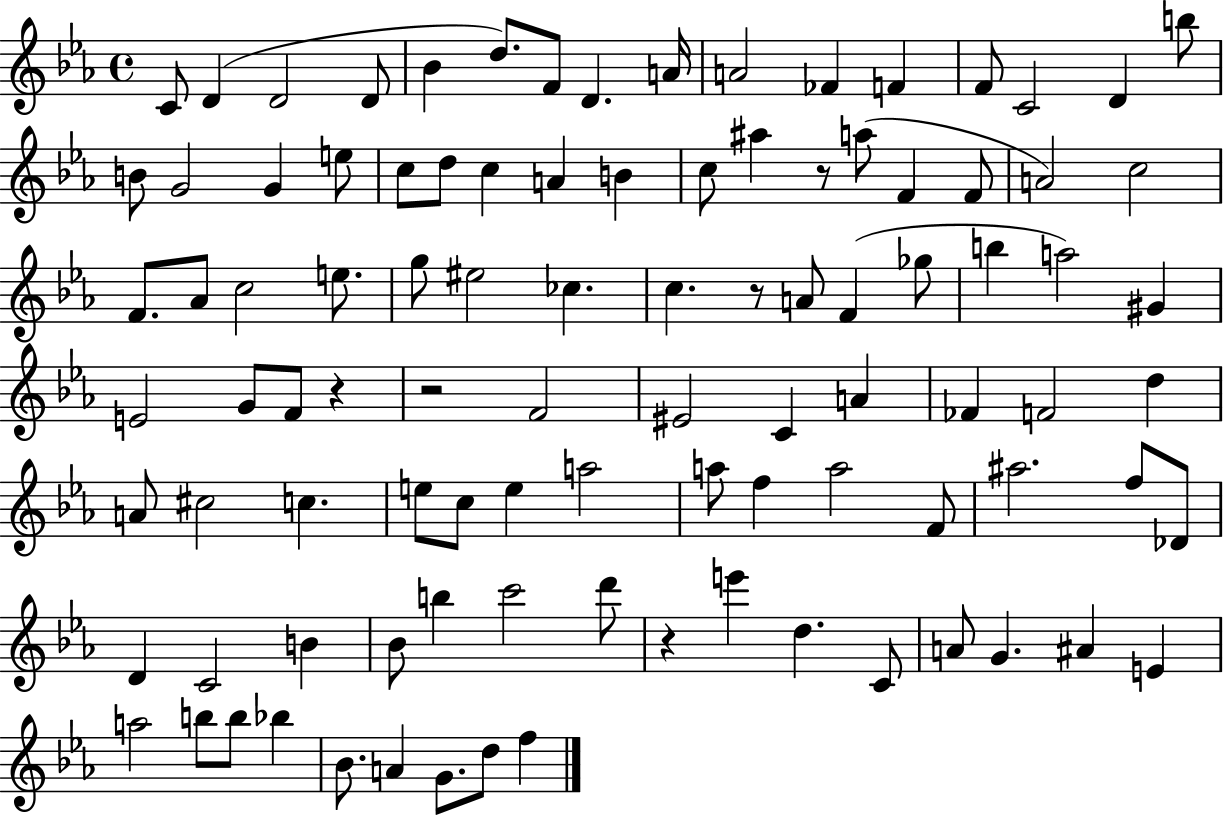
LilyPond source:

{
  \clef treble
  \time 4/4
  \defaultTimeSignature
  \key ees \major
  c'8 d'4( d'2 d'8 | bes'4 d''8.) f'8 d'4. a'16 | a'2 fes'4 f'4 | f'8 c'2 d'4 b''8 | \break b'8 g'2 g'4 e''8 | c''8 d''8 c''4 a'4 b'4 | c''8 ais''4 r8 a''8( f'4 f'8 | a'2) c''2 | \break f'8. aes'8 c''2 e''8. | g''8 eis''2 ces''4. | c''4. r8 a'8 f'4( ges''8 | b''4 a''2) gis'4 | \break e'2 g'8 f'8 r4 | r2 f'2 | eis'2 c'4 a'4 | fes'4 f'2 d''4 | \break a'8 cis''2 c''4. | e''8 c''8 e''4 a''2 | a''8 f''4 a''2 f'8 | ais''2. f''8 des'8 | \break d'4 c'2 b'4 | bes'8 b''4 c'''2 d'''8 | r4 e'''4 d''4. c'8 | a'8 g'4. ais'4 e'4 | \break a''2 b''8 b''8 bes''4 | bes'8. a'4 g'8. d''8 f''4 | \bar "|."
}